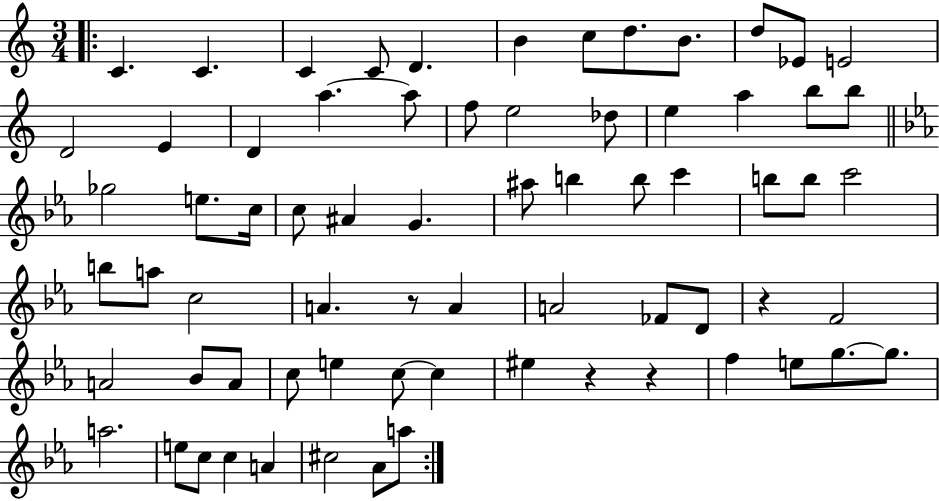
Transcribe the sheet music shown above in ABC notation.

X:1
T:
M:3/4
L:1/8
K:C
|: C3 C3 | C2 C D3 | B2 c d3/2 B3/2 | d _E =E4 |
D4 E2 | D2 a3- a | f e4 _d | e2 a2 b b ||
K:Cm
_g4 =e3/2 c/2 | c ^A2 G3 | ^a =b2 =b c'2 | =b =b c'4 |
=b =a c4 | =A3 z =A2 | =A4 _F D | z2 F4 |
=A4 B =A | c =e2 c- c2 | ^e2 z2 z2 | f2 =e g3/2- g3/2 |
=a6 | =e c c2 =A2 | ^c4 A =a :|